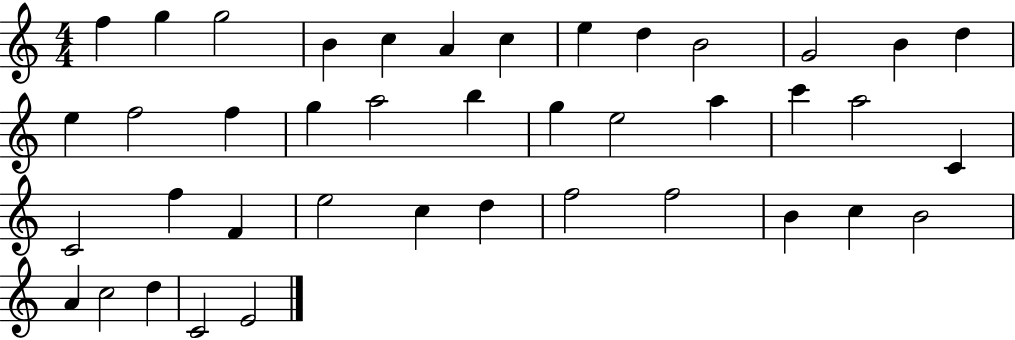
{
  \clef treble
  \numericTimeSignature
  \time 4/4
  \key c \major
  f''4 g''4 g''2 | b'4 c''4 a'4 c''4 | e''4 d''4 b'2 | g'2 b'4 d''4 | \break e''4 f''2 f''4 | g''4 a''2 b''4 | g''4 e''2 a''4 | c'''4 a''2 c'4 | \break c'2 f''4 f'4 | e''2 c''4 d''4 | f''2 f''2 | b'4 c''4 b'2 | \break a'4 c''2 d''4 | c'2 e'2 | \bar "|."
}